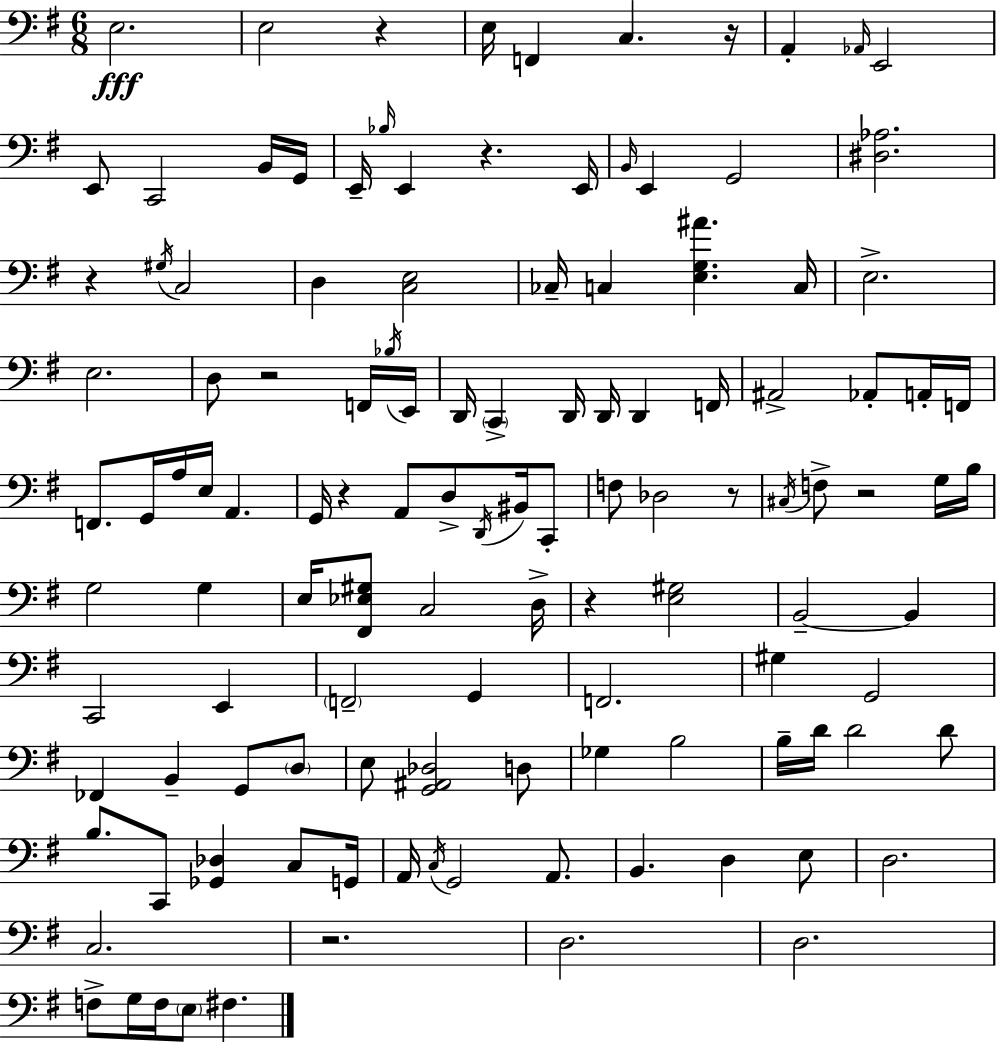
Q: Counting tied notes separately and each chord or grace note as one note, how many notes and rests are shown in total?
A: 121